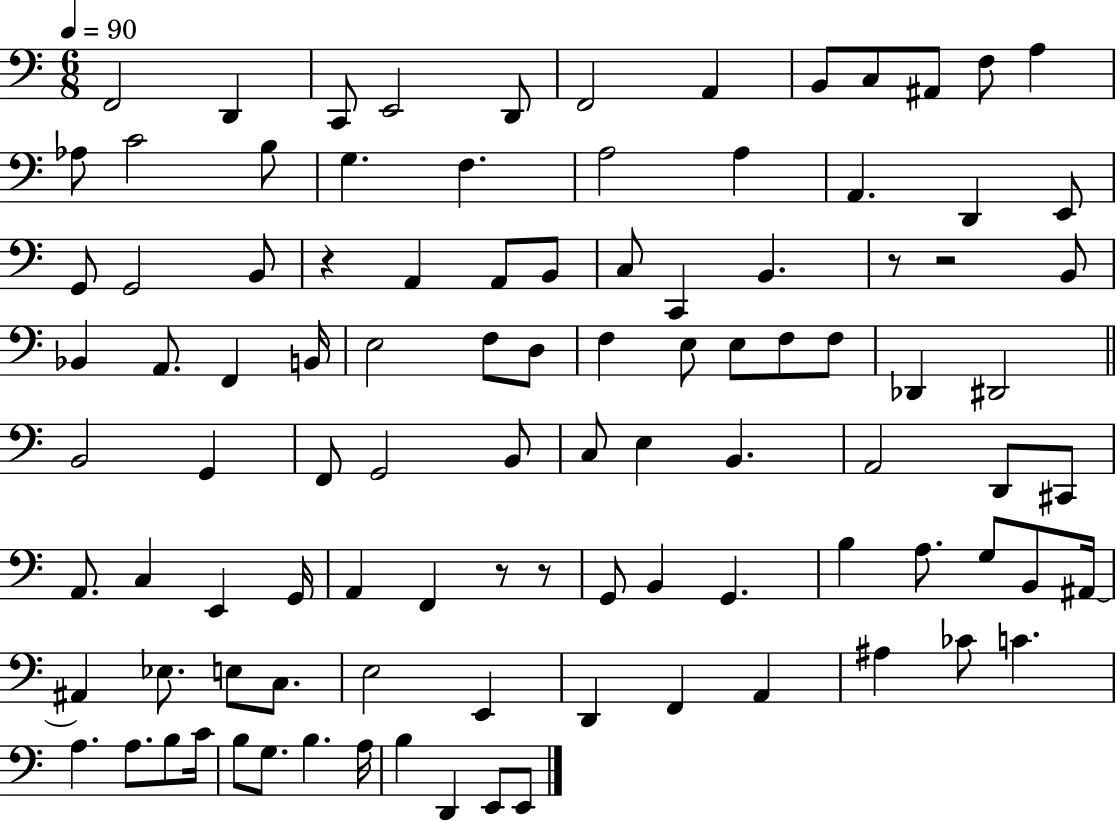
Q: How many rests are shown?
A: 5